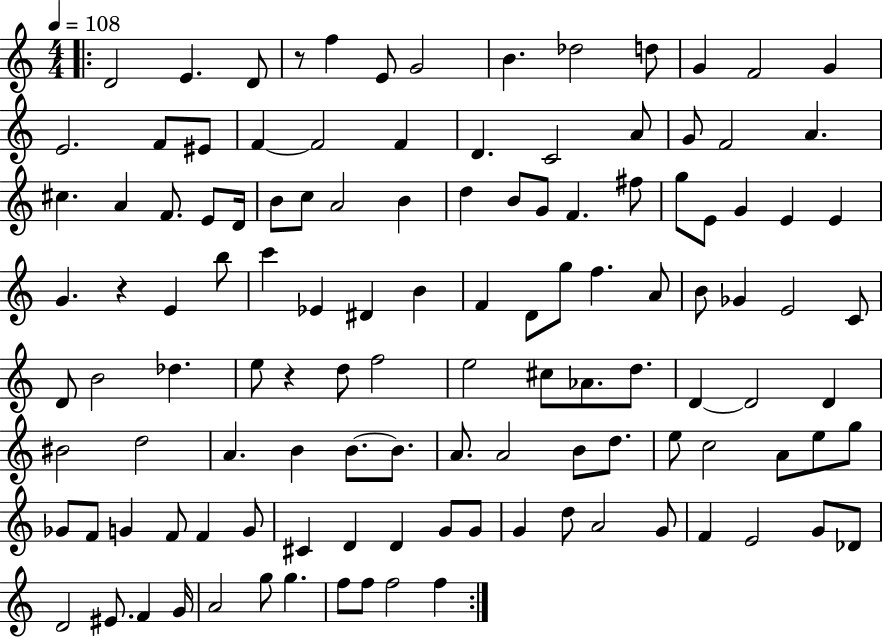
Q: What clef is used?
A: treble